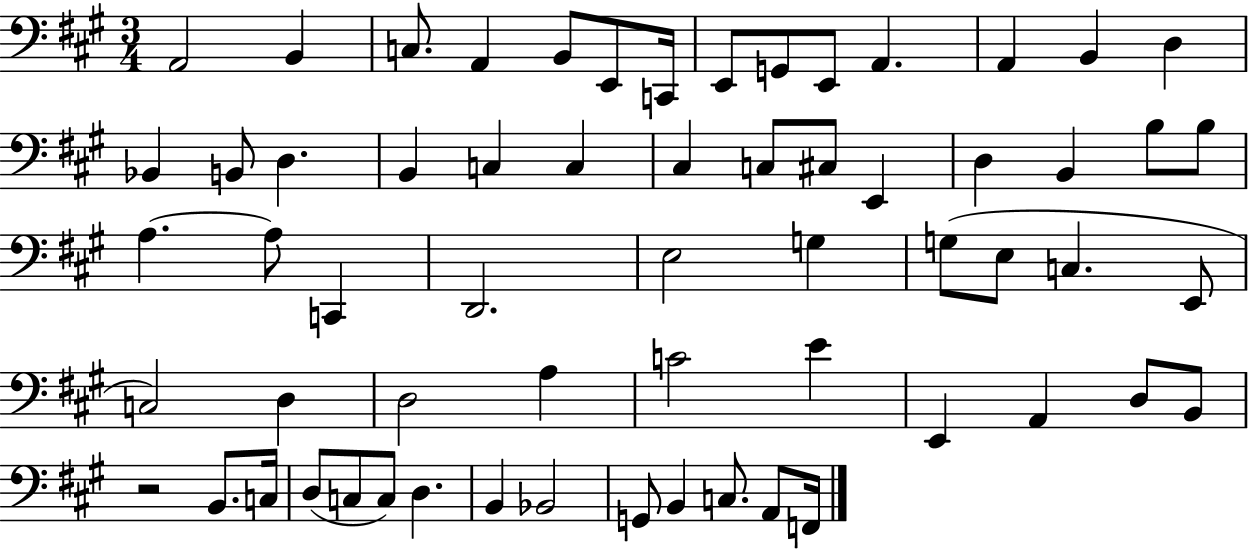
{
  \clef bass
  \numericTimeSignature
  \time 3/4
  \key a \major
  a,2 b,4 | c8. a,4 b,8 e,8 c,16 | e,8 g,8 e,8 a,4. | a,4 b,4 d4 | \break bes,4 b,8 d4. | b,4 c4 c4 | cis4 c8 cis8 e,4 | d4 b,4 b8 b8 | \break a4.~ a8 c,4 | d,2. | e2 g4 | g8( e8 c4. e,8 | \break c2) d4 | d2 a4 | c'2 e'4 | e,4 a,4 d8 b,8 | \break r2 b,8. c16 | d8( c8 c8) d4. | b,4 bes,2 | g,8 b,4 c8. a,8 f,16 | \break \bar "|."
}